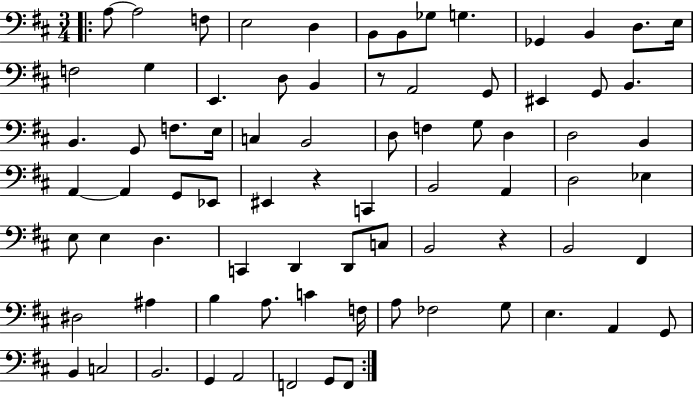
X:1
T:
M:3/4
L:1/8
K:D clef=bass
|: A,- A,4 =F, | E,4 D,2 | B,, B,, _G, =G,3 | _G,,2 B,,2 D,3/2 E,/2 |
=F,4 G,2 | E,,3 D, B,,2 | z A,,4 G,, | ^E,,2 G,, B,,3 |
B,,3 G,, =F,3/2 E,/2 | =C,2 B,,4 | D, =F,2 G, D,2 | D,4 B,,2 |
A,,2- A,,2 G,, _E,, | ^E,,2 z2 =C,,2 | B,,4 A,,2 | D,4 _E,2 |
E, E,2 D,3 | =C,,2 D,,2 D,, =C, | B,,4 z2 | B,,4 F,,2 |
^D,4 ^A,2 | B,2 A,3/2 =C2 =F,/2 | A, _F,4 G, | E,3 A,,2 G,, |
B,,2 =C,4 | B,,6 | G,,2 A,,4 | =F,,4 G,, =F,, :|